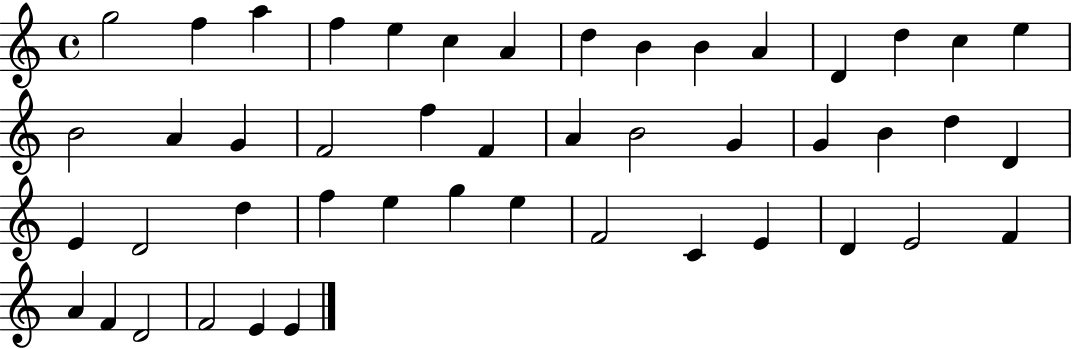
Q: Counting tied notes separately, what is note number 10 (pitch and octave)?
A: B4